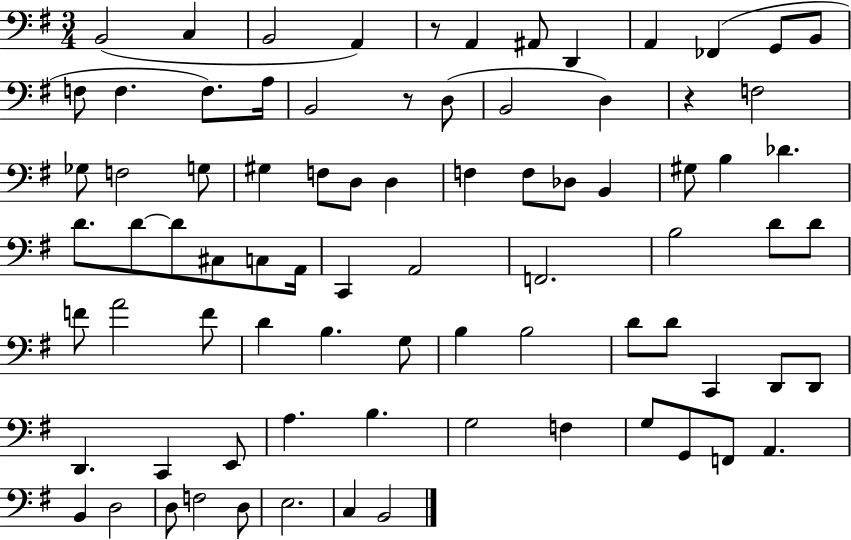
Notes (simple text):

B2/h C3/q B2/h A2/q R/e A2/q A#2/e D2/q A2/q Fb2/q G2/e B2/e F3/e F3/q. F3/e. A3/s B2/h R/e D3/e B2/h D3/q R/q F3/h Gb3/e F3/h G3/e G#3/q F3/e D3/e D3/q F3/q F3/e Db3/e B2/q G#3/e B3/q Db4/q. D4/e. D4/e D4/e C#3/e C3/e A2/s C2/q A2/h F2/h. B3/h D4/e D4/e F4/e A4/h F4/e D4/q B3/q. G3/e B3/q B3/h D4/e D4/e C2/q D2/e D2/e D2/q. C2/q E2/e A3/q. B3/q. G3/h F3/q G3/e G2/e F2/e A2/q. B2/q D3/h D3/e F3/h D3/e E3/h. C3/q B2/h